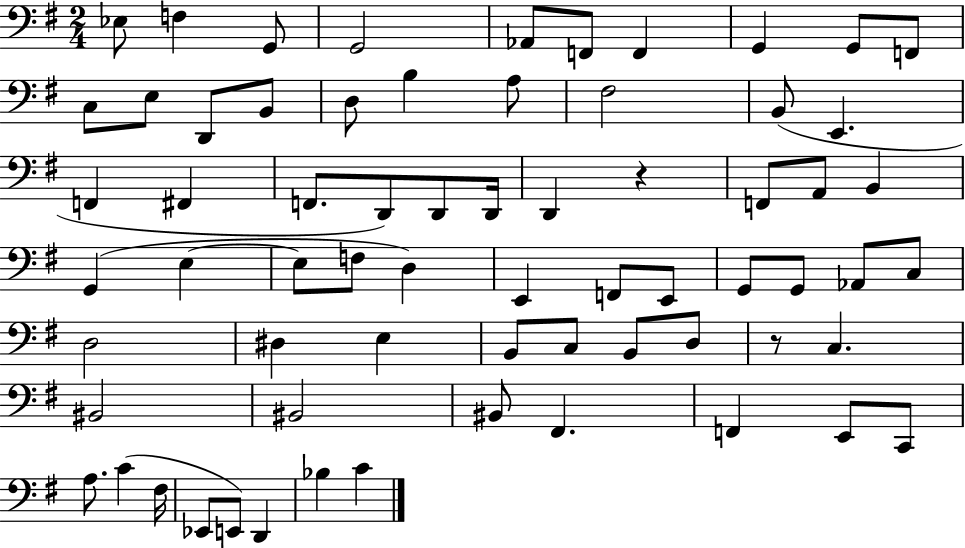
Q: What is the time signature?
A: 2/4